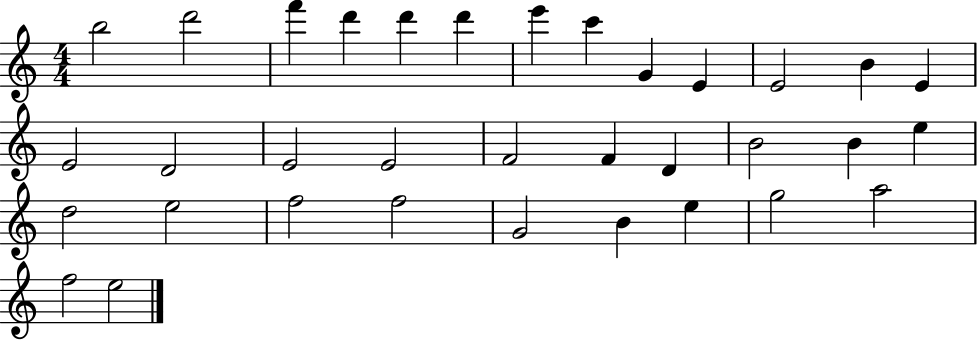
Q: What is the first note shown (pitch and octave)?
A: B5